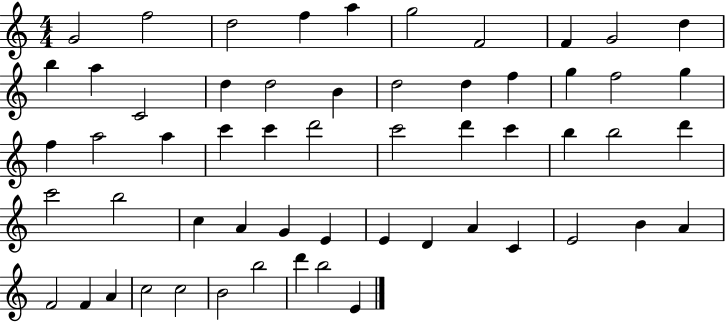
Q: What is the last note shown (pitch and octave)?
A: E4